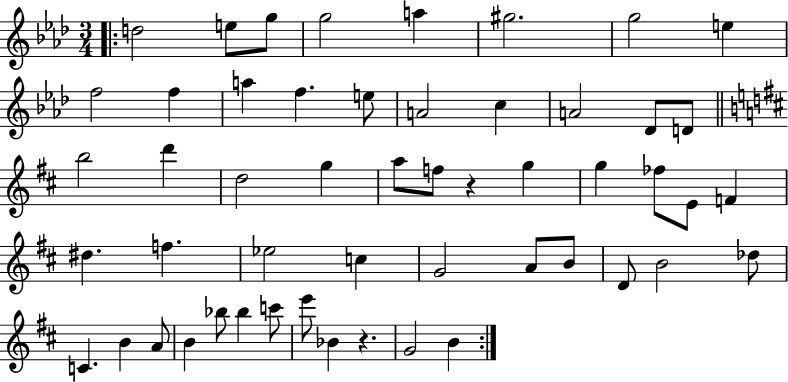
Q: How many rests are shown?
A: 2